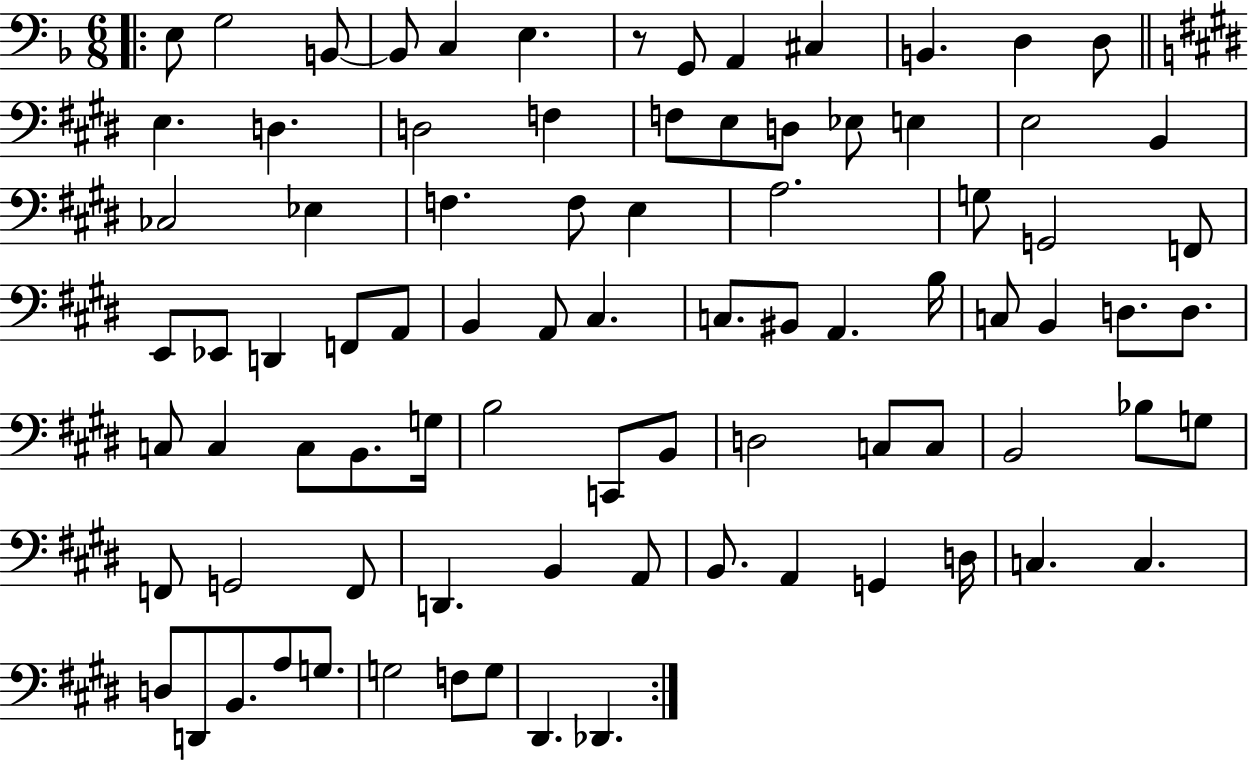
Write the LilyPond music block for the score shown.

{
  \clef bass
  \numericTimeSignature
  \time 6/8
  \key f \major
  \repeat volta 2 { \bar ".|:" e8 g2 b,8~ | b,8 c4 e4. | r8 g,8 a,4 cis4 | b,4. d4 d8 | \break \bar "||" \break \key e \major e4. d4. | d2 f4 | f8 e8 d8 ees8 e4 | e2 b,4 | \break ces2 ees4 | f4. f8 e4 | a2. | g8 g,2 f,8 | \break e,8 ees,8 d,4 f,8 a,8 | b,4 a,8 cis4. | c8. bis,8 a,4. b16 | c8 b,4 d8. d8. | \break c8 c4 c8 b,8. g16 | b2 c,8 b,8 | d2 c8 c8 | b,2 bes8 g8 | \break f,8 g,2 f,8 | d,4. b,4 a,8 | b,8. a,4 g,4 d16 | c4. c4. | \break d8 d,8 b,8. a8 g8. | g2 f8 g8 | dis,4. des,4. | }
}